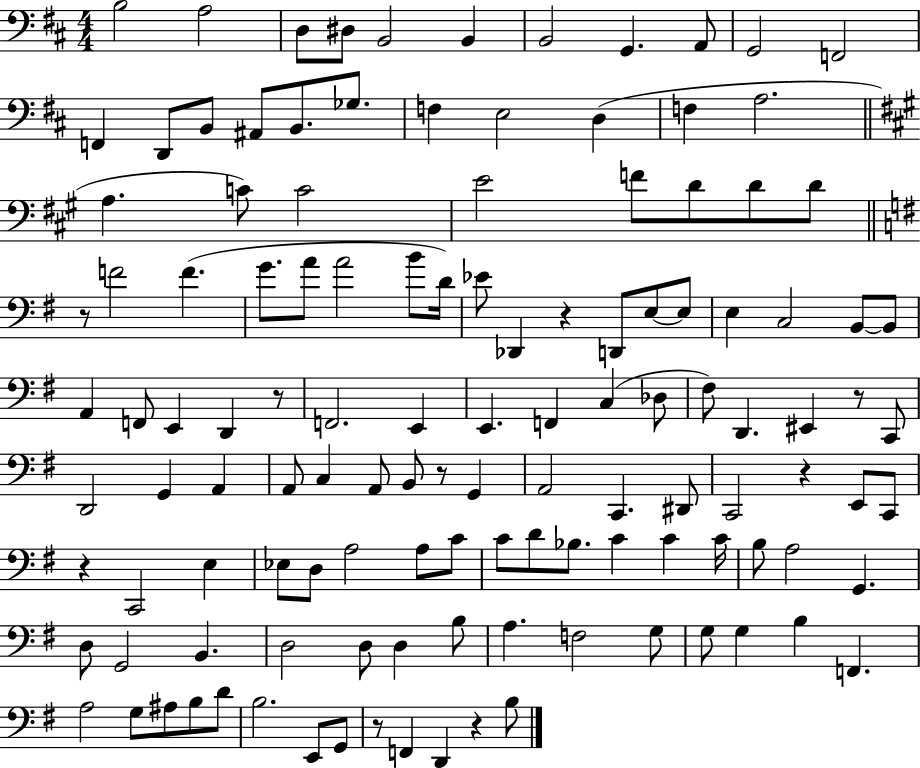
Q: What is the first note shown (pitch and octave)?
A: B3